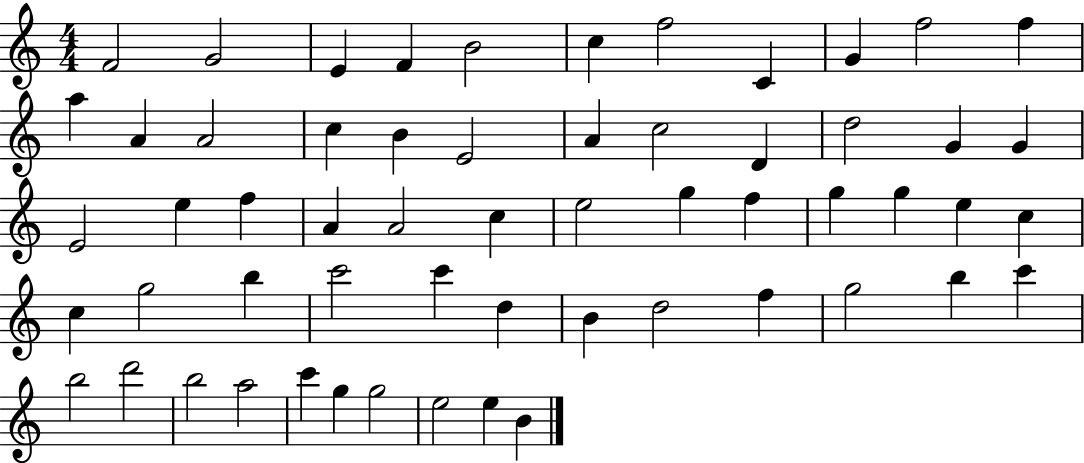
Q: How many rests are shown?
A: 0